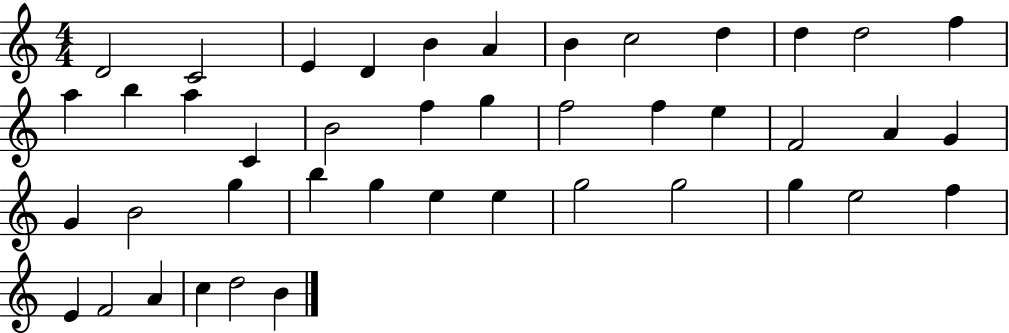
D4/h C4/h E4/q D4/q B4/q A4/q B4/q C5/h D5/q D5/q D5/h F5/q A5/q B5/q A5/q C4/q B4/h F5/q G5/q F5/h F5/q E5/q F4/h A4/q G4/q G4/q B4/h G5/q B5/q G5/q E5/q E5/q G5/h G5/h G5/q E5/h F5/q E4/q F4/h A4/q C5/q D5/h B4/q